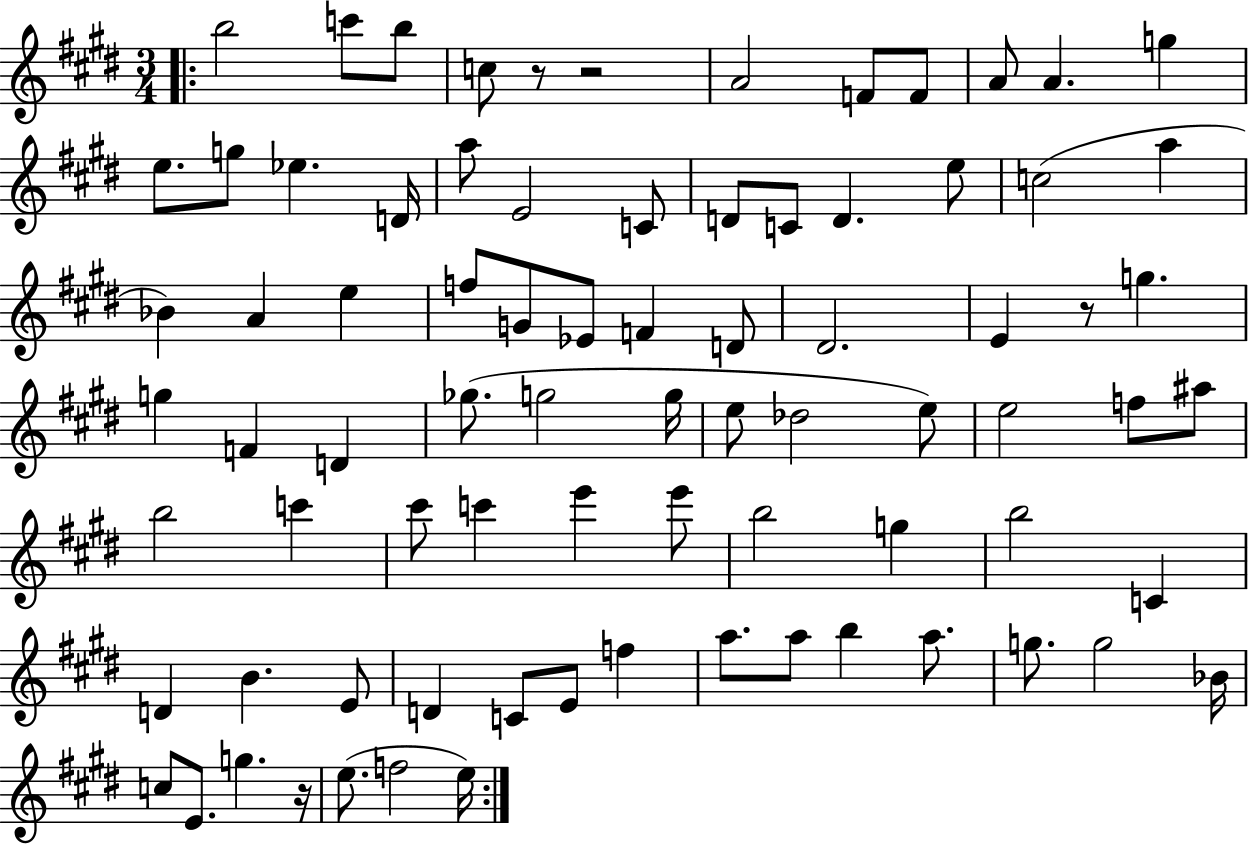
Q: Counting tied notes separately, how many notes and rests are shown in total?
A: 80